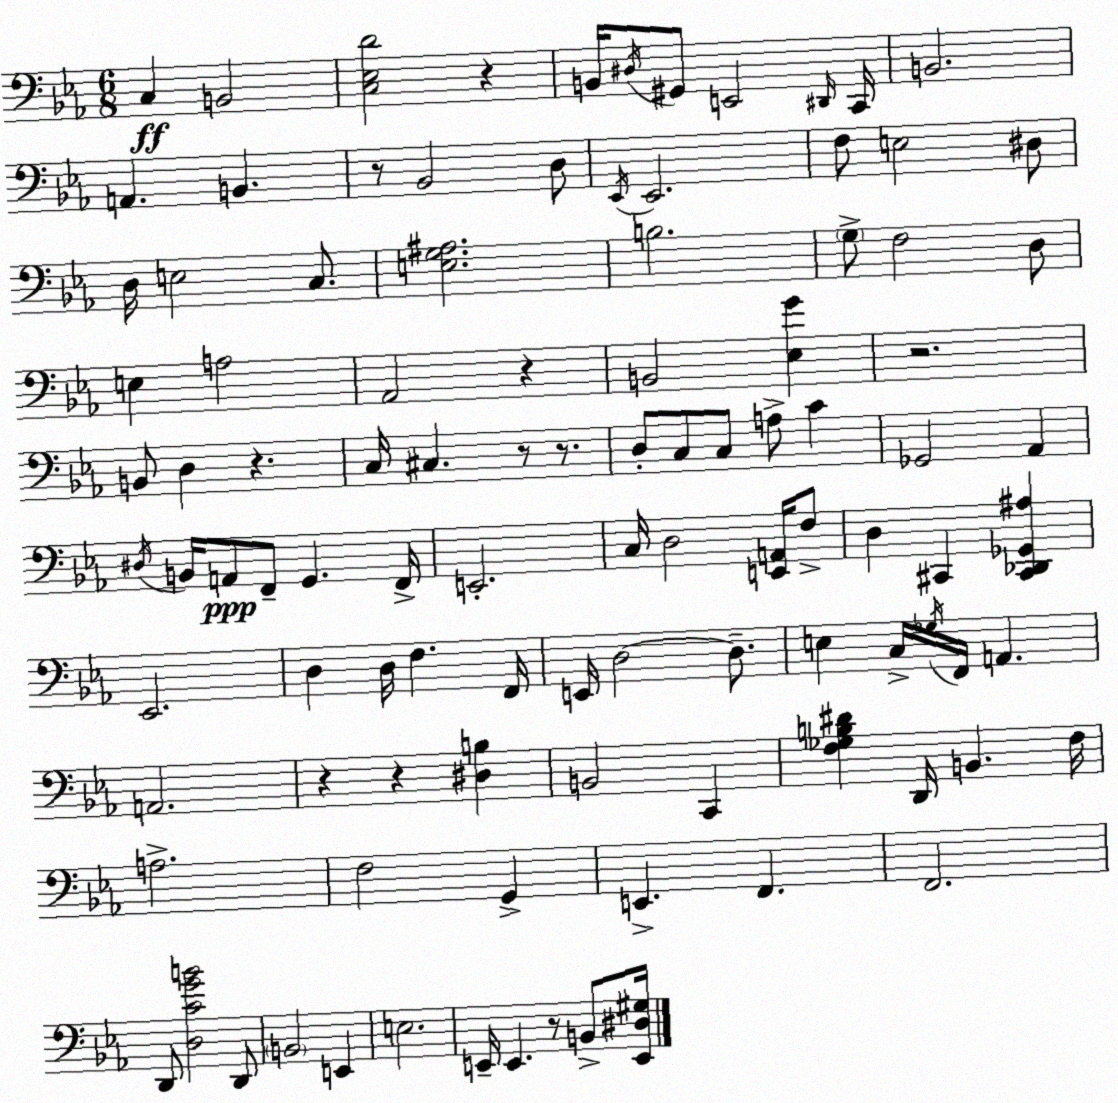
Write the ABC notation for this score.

X:1
T:
M:6/8
L:1/8
K:Eb clef=bass
!ff!C,2 =B,,4 | [C,E,D]4 z2 | =B,,/2 {/^D,/2} ^G,, =E,,4 {^D,,/2} C,,/2 | =B,,6 |
=A,,3 =B,,3 | z B,,4 D, | {/E,,/2} E,,6 | F, =E,4 ^D, |
D,/2 =E,4 C,3/2 | [=E,G,^A,]6 | =B,6 | !accent!G, F,4 D, |
=E,2 =A,4 | A,,4 z2 | =B,,4 [E,G]2 | z6 |
=B,, D,2 z3 | C,/2 ^C,3 z z3/2 | .D, C, C, !accent!=A, C2 | _G,,4 A,,2 |
{/^D,/2} =B,,/2 !ppp!=A,, !tenuto!F,, G,,3 !accent!F,,/2 | .=E,,6 | C,/2 D,4 [=E,,=A,,]/2 !accent!F, | D,2 ^C,,2 [^C,,_D,,_G,,^A,]2 |
E,,6 | D,2 D,/2 F,3 F,,/2 | =E,,/2 D,4- !tenuto!D,3/2 | =E,2 !accent!C,/2 {/_G,/2} F,,/2 =A,,3 |
=A,,6 | z2 z2 [^D,=B,]2 | =B,,4 C,,2 | [F,_G,=B,^D]2 =D,,/2 =B,,3 F,/2 |
!accent!=A,6 | F,4 !accent!G,,2 | !accent!=E,,3 F,,3 | F,,6 |
D,, [D,CG=B]4 D,, | =B,,4 =E,,2 | =E,6 | !tenuto!=E,,/2 =E,,3 z !accent!=B,, [=E,,^D,^G,]/2 |]